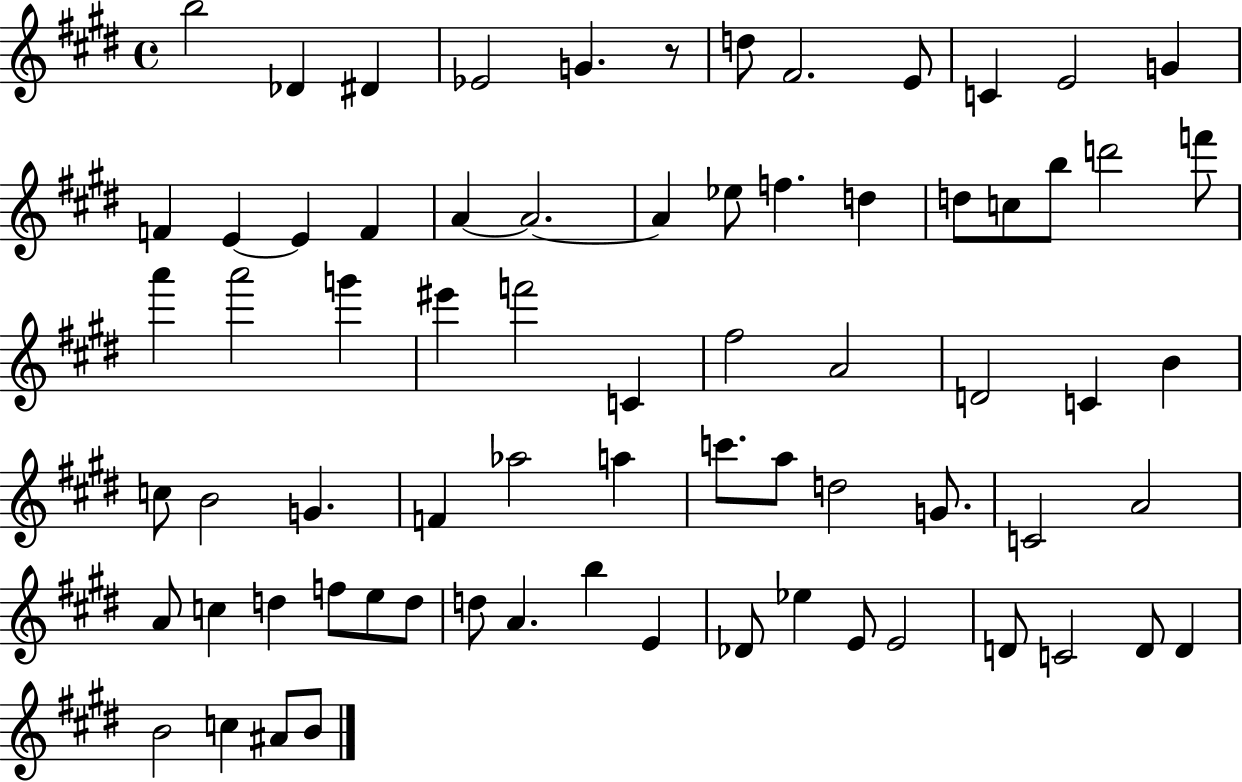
B5/h Db4/q D#4/q Eb4/h G4/q. R/e D5/e F#4/h. E4/e C4/q E4/h G4/q F4/q E4/q E4/q F4/q A4/q A4/h. A4/q Eb5/e F5/q. D5/q D5/e C5/e B5/e D6/h F6/e A6/q A6/h G6/q E#6/q F6/h C4/q F#5/h A4/h D4/h C4/q B4/q C5/e B4/h G4/q. F4/q Ab5/h A5/q C6/e. A5/e D5/h G4/e. C4/h A4/h A4/e C5/q D5/q F5/e E5/e D5/e D5/e A4/q. B5/q E4/q Db4/e Eb5/q E4/e E4/h D4/e C4/h D4/e D4/q B4/h C5/q A#4/e B4/e